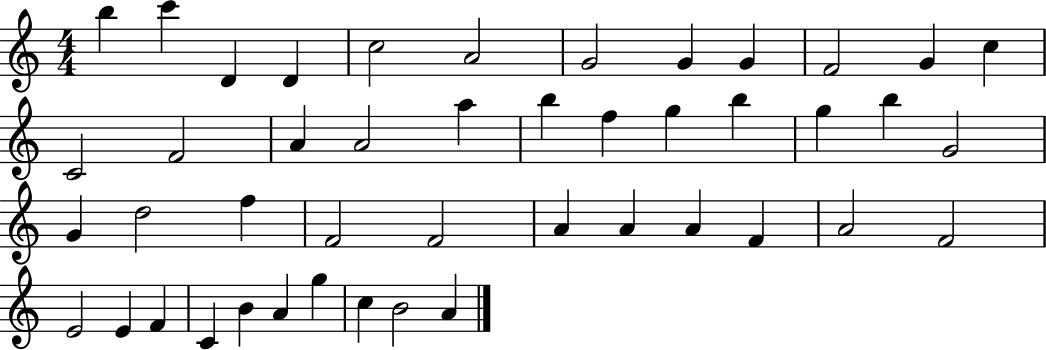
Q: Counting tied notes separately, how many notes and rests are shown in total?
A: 45